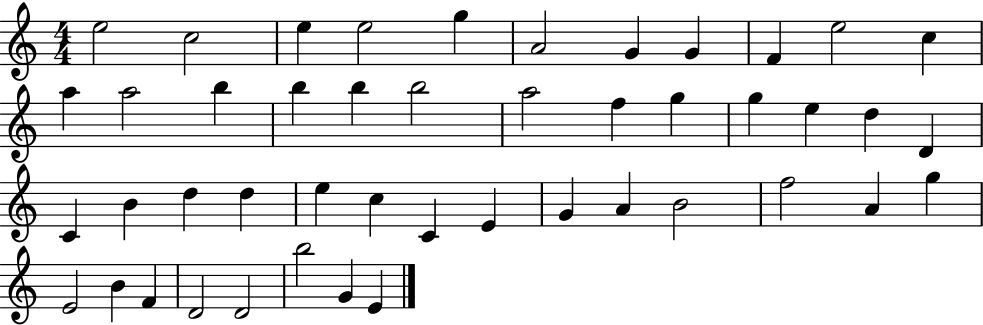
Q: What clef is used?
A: treble